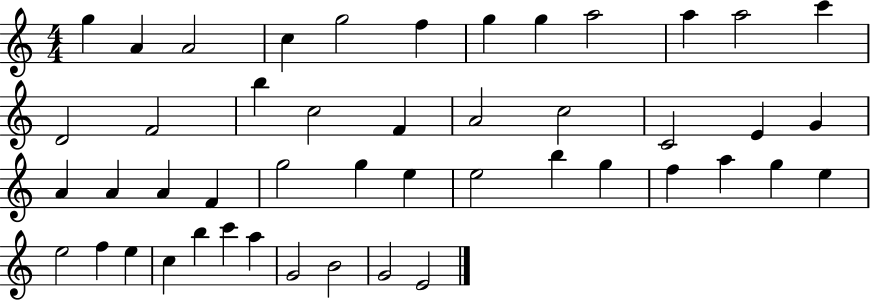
G5/q A4/q A4/h C5/q G5/h F5/q G5/q G5/q A5/h A5/q A5/h C6/q D4/h F4/h B5/q C5/h F4/q A4/h C5/h C4/h E4/q G4/q A4/q A4/q A4/q F4/q G5/h G5/q E5/q E5/h B5/q G5/q F5/q A5/q G5/q E5/q E5/h F5/q E5/q C5/q B5/q C6/q A5/q G4/h B4/h G4/h E4/h